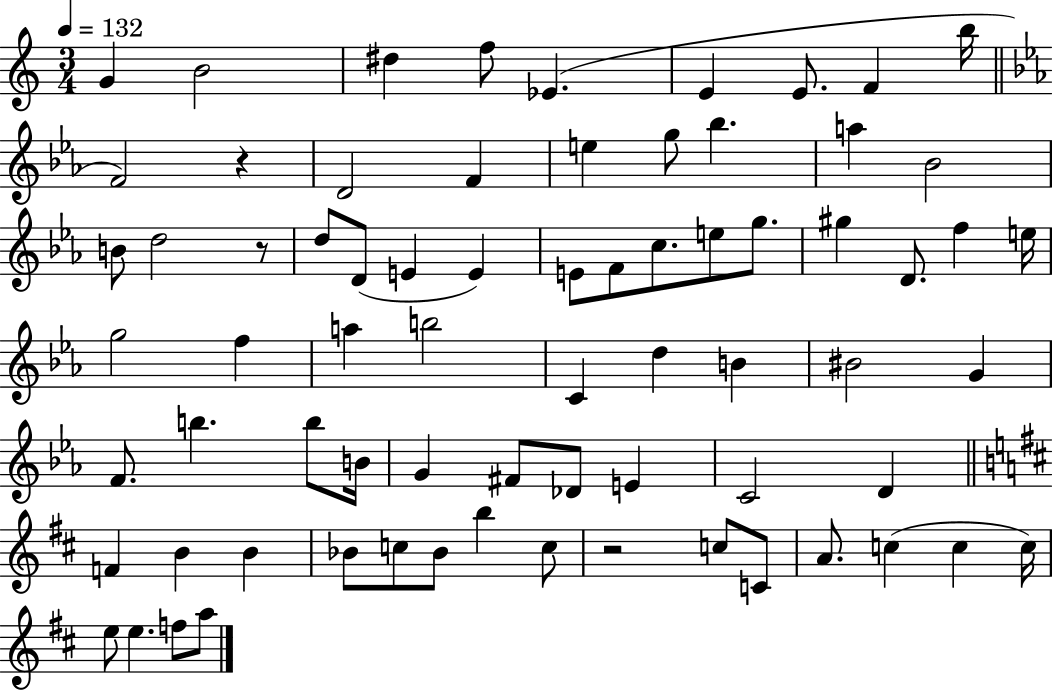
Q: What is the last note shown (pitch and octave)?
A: A5